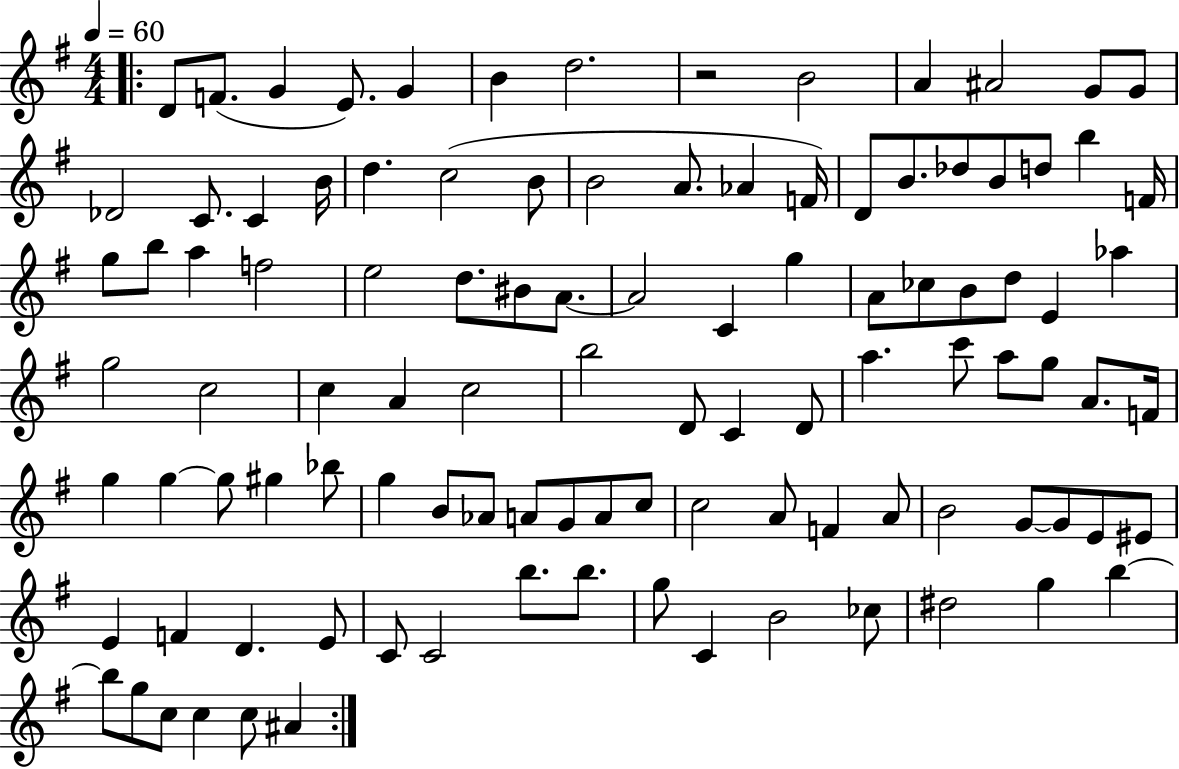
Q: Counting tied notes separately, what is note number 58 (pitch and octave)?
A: C6